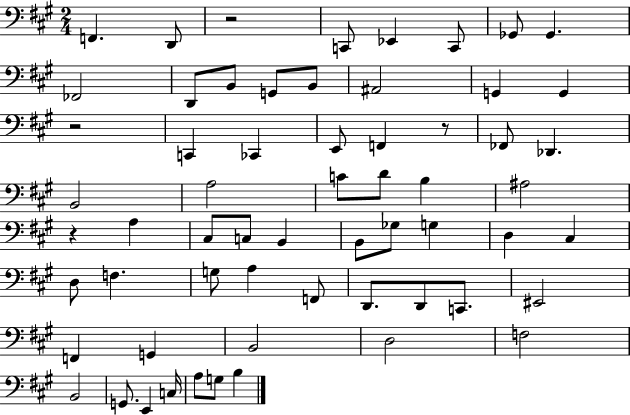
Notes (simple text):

F2/q. D2/e R/h C2/e Eb2/q C2/e Gb2/e Gb2/q. Fb2/h D2/e B2/e G2/e B2/e A#2/h G2/q G2/q R/h C2/q Cb2/q E2/e F2/q R/e Fb2/e Db2/q. B2/h A3/h C4/e D4/e B3/q A#3/h R/q A3/q C#3/e C3/e B2/q B2/e Gb3/e G3/q D3/q C#3/q D3/e F3/q. G3/e A3/q F2/e D2/e. D2/e C2/e. E#2/h F2/q G2/q B2/h D3/h F3/h B2/h G2/e. E2/q C3/s A3/e G3/e B3/q